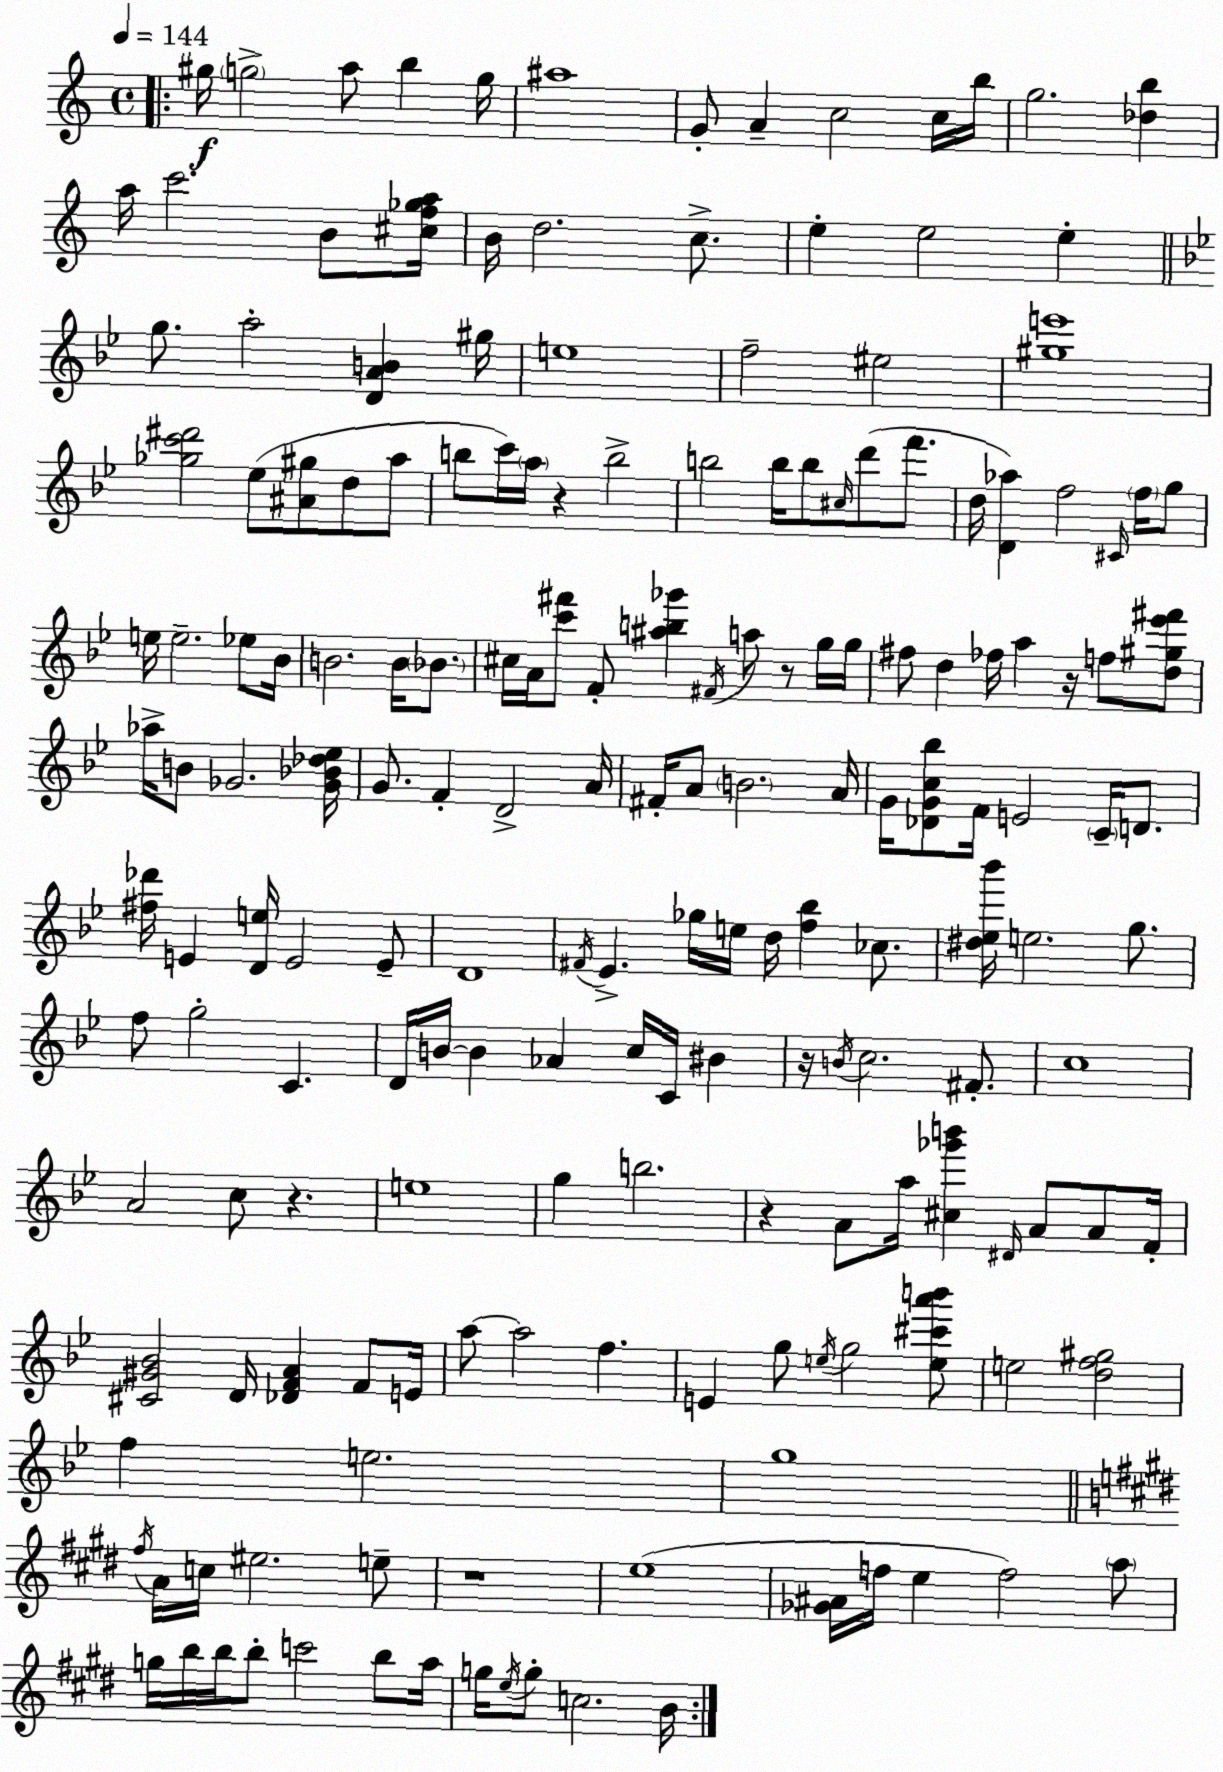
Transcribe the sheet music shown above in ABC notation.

X:1
T:
M:C
L:1/8
Q:1/4=144
K:Am
|: !f!^g/2 !accent!=g4 a b2 =g/2 | ^a8 | .G !tenuto!A2 c4 c/2 b/2 | g6 [_db]2 |
a/2 c'6 B [^cf_ga]/2 | B/2 d6 !accent!c3/2 | .e2 e4 .e2 ||
K:Bb
g3/2 .a4 [DA=B]2 ^g/2 | =e8 | !tenuto!f4 ^e4 | [^g=e']8 |
[_gc'^d']4 (e [^A^g] =d =a | =b c'/2) a/2 z2 !accent!=b4 | =b4 =b/2 =b {^c/2} (d' f'3/2 | d/2 [D_a]2) f4 {^C/2} f/2 g |
=e/2 !tenuto!=e6 _e B/2 | =B6 =B/2 _B3/2 | ^c/2 A/2 [=c'^f'] .=F [^a=b_g']2 {/^F/2} =a z =g/2 =g/2 | ^f d2 _f/2 a2 z/2 =f [d^ge'^f'] |
!accent!_a/2 =B _G6 [_G_B_de]/2 | G3/2 .F2 !accent!D4 A/2 | .^F/2 A =B6 A/2 | G/2 [_DGcb] F/2 =E4 !tenuto!C/2 =D3/2 |
[^f_d']/2 =E2 [=D=e]/2 =E4 !tenuto!=E | D8 | {/^F/2} !accent!E3 _g/2 =e/2 d/2 [=fb]2 _c3/2 | [^deb']/2 =e6 g3/2 |
f .g4 C3 | D/2 =B/2- =B2 _A2 c/2 C/2 ^B2 | z/2 {/=B/2} c6 .^F3/2 | c8 |
A4 c z3 | =e8 | g2 =b6 | z2 A a/2 [^c_g'=b']2 {^D/2} A A .F/2 |
[^C^GB]4 D/2 [_DFA]2 F =E/2 | a- a4 f3 | =E2 g {/=e/2} g4 [=e^c'a'=b'] | =e4 [df^g]4 |
f2 =e6 | g8 ||
K:E
{/f/2} A/2 =c/2 ^e6 !tenuto!=e | z8 | (e8 | [_G^A]/2 =f/2 e2 =f4) =a |
=g/2 b/2 b/2 .b =c'4 b a/2 | =g/2 {/e/2} .=g =c6 B/2 :|